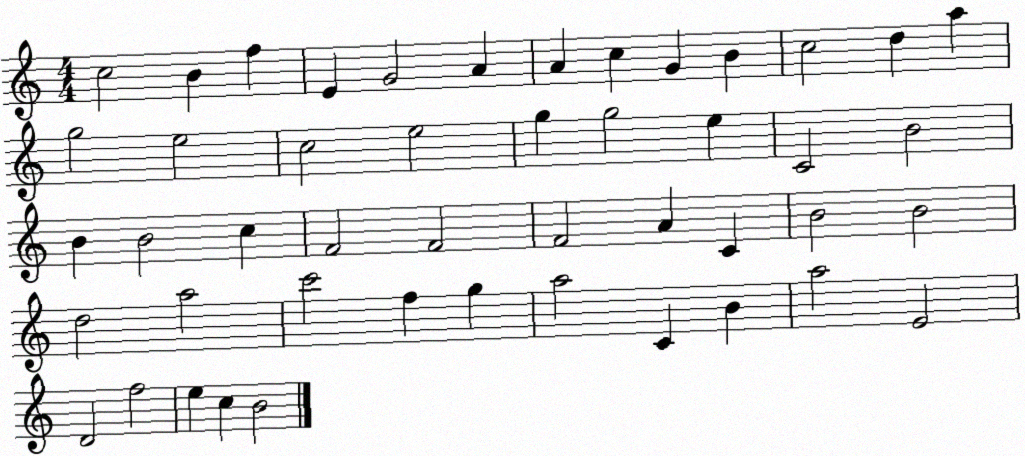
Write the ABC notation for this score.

X:1
T:
M:4/4
L:1/8
K:C
c4 B2 f2 | E2 G4 A2 | A2 c2 G2 B2 | c4 d2 a2 |
g4 e4 | c4 e4 | g2 g4 e2 | C4 B4 |
B2 B4 c2 | F4 F4 | F4 A2 C2 | B4 B4 |
d4 a4 | c'4 f2 g2 | a4 C2 B2 | a4 E4 |
D4 f4 | e2 c2 B4 |]